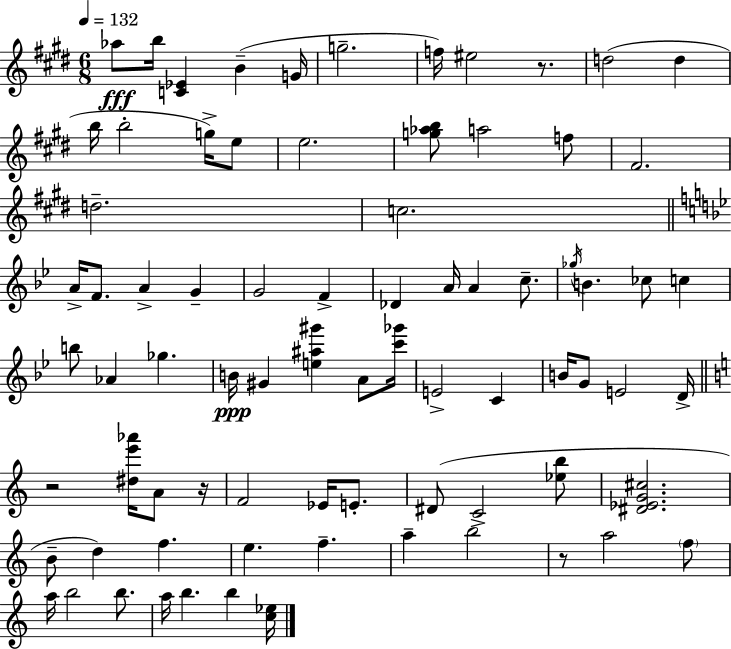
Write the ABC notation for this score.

X:1
T:
M:6/8
L:1/8
Q:1/4=132
K:E
!fff!_a b/2 [=C_E]2 (!tenuto!B2 =G/2 | !tenuto!=g6 | =f/2) ^e4 z3/2 | (=d4 =d2 |
b/2 .b4 !accent!=g/2) e | e6 | [=g_ab] =a4 =f | F6 |
!tenuto!=d6 | =c6 ||
K:Bb
!accent!A/2 F3/2 !accent!A2 !tenuto!G2 | G4 !accent!F2 | _D2 A/2 A2 !tenuto!c3/2 | {/_g/2} =B3 _c =c2 |
=b _A2 _g3 | !ppp!=B/2 ^G2 [=e^a^g']2 =A [c'_g']/2 | !accent!=E4 C2 | =B/2 G =E4 !accent!D/2 ||
K:C
z4 [^de'_a']/2 =A z/2 | F4 _E/2 .=E3/2 | (^D !accent!C4 [_eb] | [^D_EG^c]6 |
!tenuto!B d2) f3 | e3 !tenuto!f3 | !tenuto!a2 b4 | z a4 f |
a/2 b4 b3/2 | a/2 b3 b2 [c_e]/2 |]